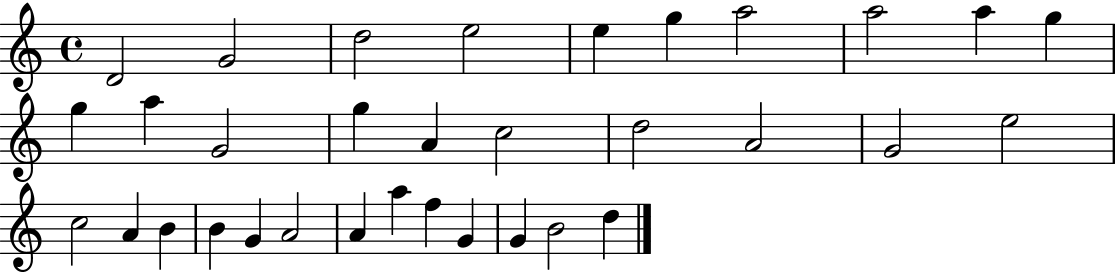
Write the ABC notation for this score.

X:1
T:
M:C
L:1/8
K:C
D4 G4 | d4 e4 | e2 g2 a4 | a4 a2 g2 |
g2 a2 G4 | g2 A2 c4 | d4 A4 | G4 e4 |
c4 A2 B2 | B2 G2 A4 | A2 a2 f2 G2 | G2 B4 d2 |]